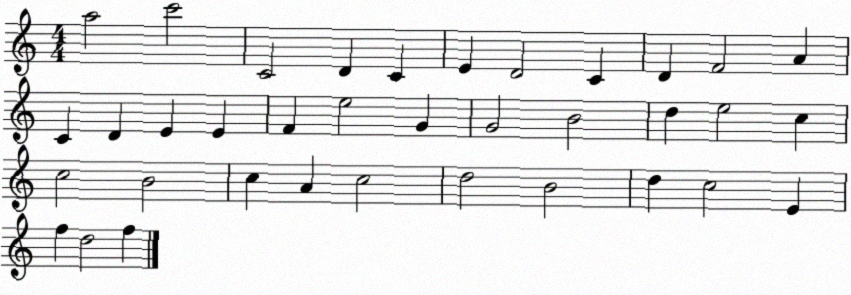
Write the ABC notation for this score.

X:1
T:
M:4/4
L:1/8
K:C
a4 c'4 | C4 D2 C2 | E2 D4 C2 | D2 F4 A2 |
C2 D2 E2 E2 | F2 e4 G2 | G4 B4 | d2 e4 c2 |
c4 B4 | c2 A2 c4 | d4 B4 | d2 c4 E2 |
f2 d4 f2 |]